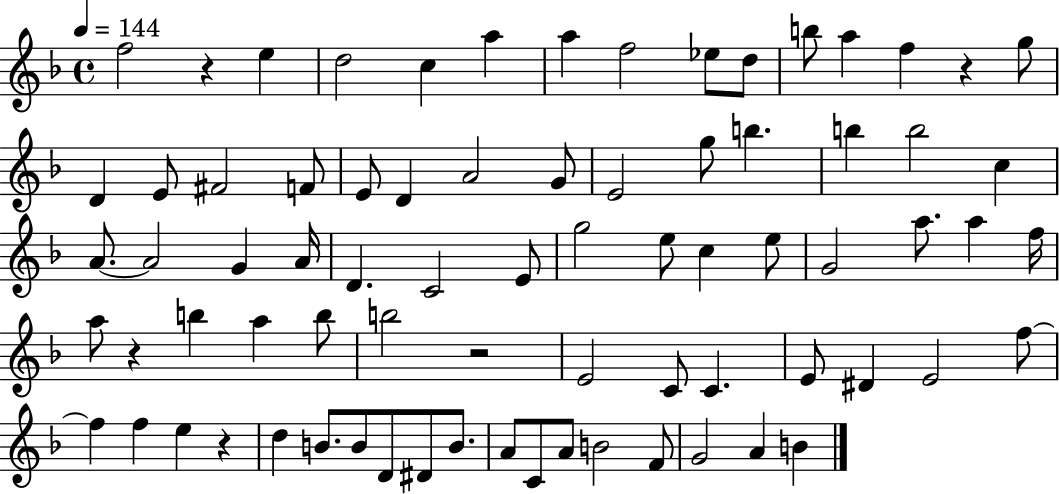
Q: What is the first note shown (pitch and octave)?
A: F5